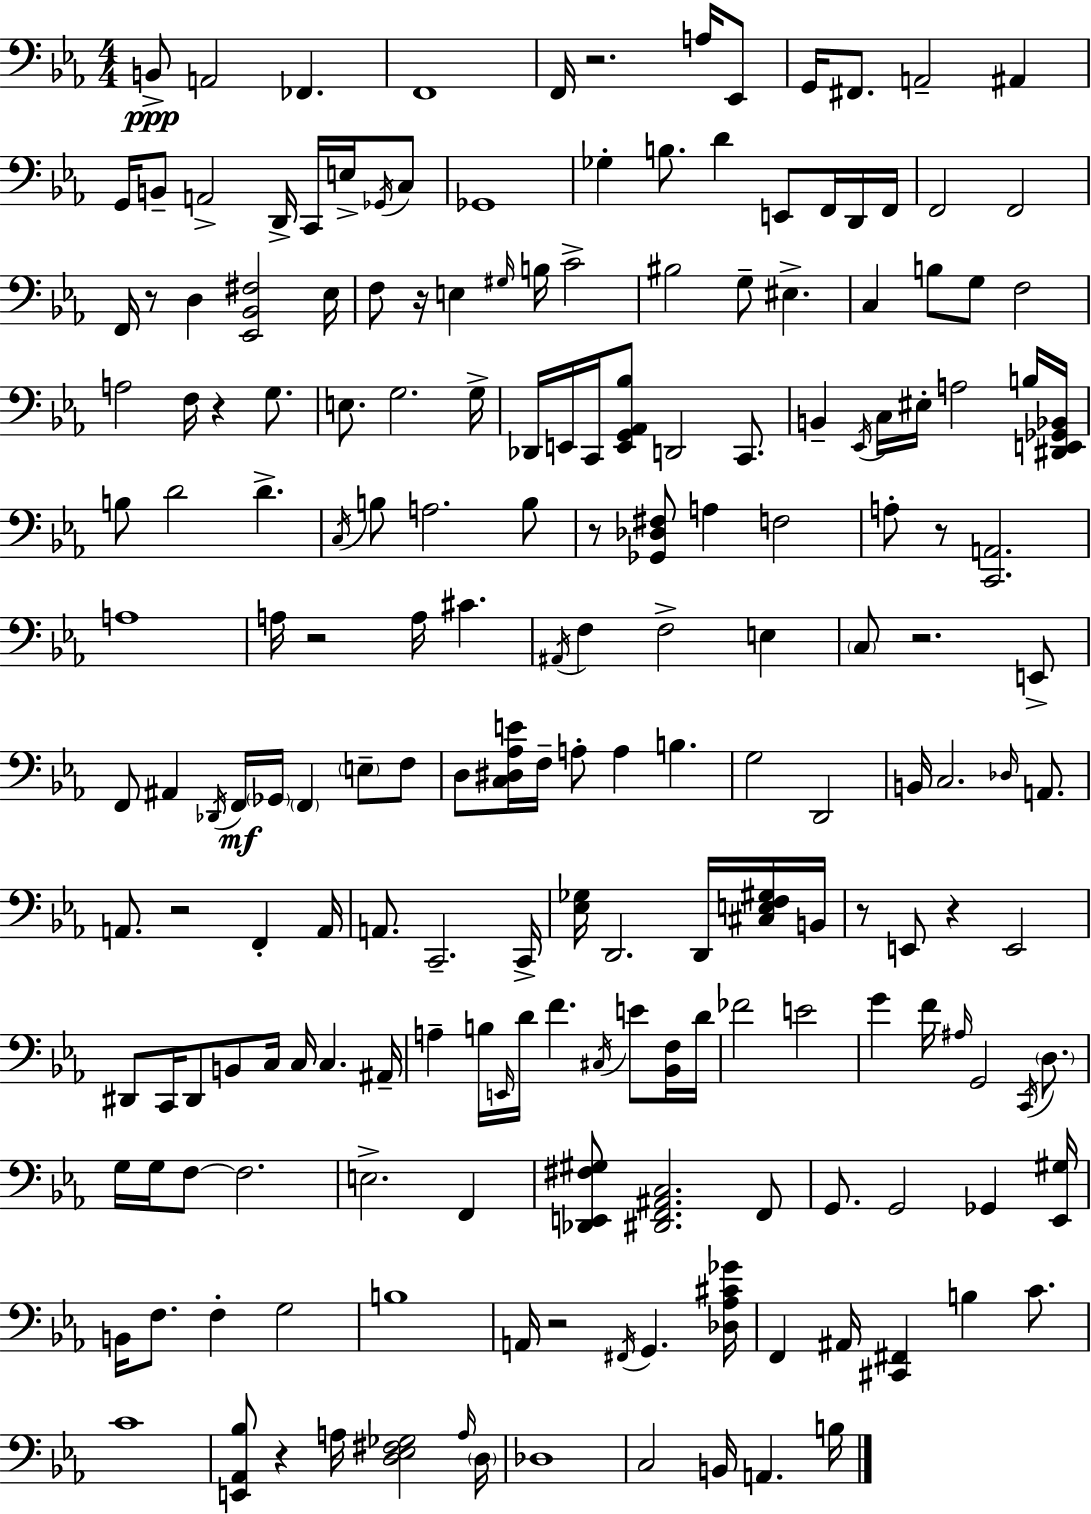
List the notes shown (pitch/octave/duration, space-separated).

B2/e A2/h Fb2/q. F2/w F2/s R/h. A3/s Eb2/e G2/s F#2/e. A2/h A#2/q G2/s B2/e A2/h D2/s C2/s E3/s {Gb2/s} C3/e Gb2/w Gb3/q B3/e. D4/q E2/e F2/s D2/s F2/s F2/h F2/h F2/s R/e D3/q [Eb2,Bb2,F#3]/h Eb3/s F3/e R/s E3/q {G#3/s} B3/s C4/h B#3/h G3/e E#3/q. C3/q B3/e G3/e F3/h A3/h F3/s R/q G3/e. E3/e. G3/h. G3/s Db2/s E2/s C2/s [E2,G2,Ab2,Bb3]/e D2/h C2/e. B2/q {Eb2/s} C3/s E#3/s A3/h B3/s [D#2,E2,Gb2,Bb2]/s B3/e D4/h D4/q. {C3/s} B3/e A3/h. B3/e R/e [Gb2,Db3,F#3]/e A3/q F3/h A3/e R/e [C2,A2]/h. A3/w A3/s R/h A3/s C#4/q. {A#2/s} F3/q F3/h E3/q C3/e R/h. E2/e F2/e A#2/q {Db2/s} F2/s Gb2/s F2/q E3/e F3/e D3/e [C3,D#3,Ab3,E4]/s F3/s A3/e A3/q B3/q. G3/h D2/h B2/s C3/h. {Db3/s} A2/e. A2/e. R/h F2/q A2/s A2/e. C2/h. C2/s [Eb3,Gb3]/s D2/h. D2/s [C#3,E3,F3,G#3]/s B2/s R/e E2/e R/q E2/h D#2/e C2/s D#2/e B2/e C3/s C3/s C3/q. A#2/s A3/q B3/s {E2/s} D4/s F4/q. {C#3/s} E4/e [Bb2,F3]/s D4/s Fb4/h E4/h G4/q F4/s {A#3/s} G2/h {C2/s} D3/e. G3/s G3/s F3/e F3/h. E3/h. F2/q [Db2,E2,F#3,G#3]/e [D#2,F2,A#2,C3]/h. F2/e G2/e. G2/h Gb2/q [Eb2,G#3]/s B2/s F3/e. F3/q G3/h B3/w A2/s R/h {F#2/s} G2/q. [Db3,Ab3,C#4,Gb4]/s F2/q A#2/s [C#2,F#2]/q B3/q C4/e. C4/w [E2,Ab2,Bb3]/e R/q A3/s [D3,Eb3,F#3,Gb3]/h {A3/s} D3/s Db3/w C3/h B2/s A2/q. B3/s